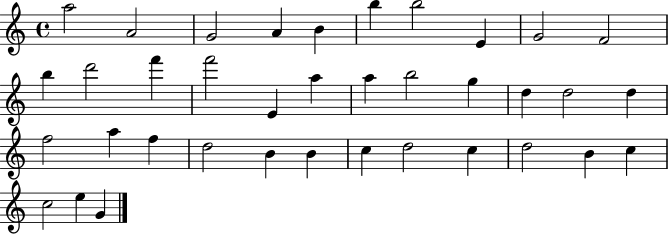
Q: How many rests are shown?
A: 0